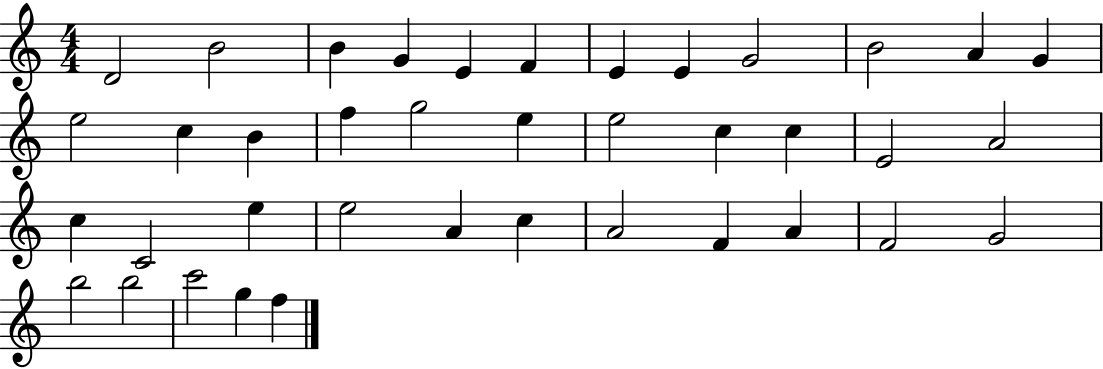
D4/h B4/h B4/q G4/q E4/q F4/q E4/q E4/q G4/h B4/h A4/q G4/q E5/h C5/q B4/q F5/q G5/h E5/q E5/h C5/q C5/q E4/h A4/h C5/q C4/h E5/q E5/h A4/q C5/q A4/h F4/q A4/q F4/h G4/h B5/h B5/h C6/h G5/q F5/q